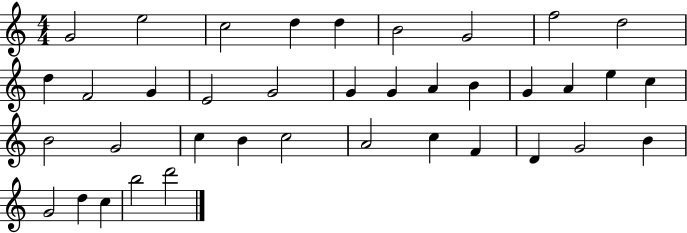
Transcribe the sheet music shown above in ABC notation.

X:1
T:
M:4/4
L:1/8
K:C
G4 e4 | c4 d2 d2 | B4 G4 | f4 d4 |
d2 F4 G2 | E4 G4 | G2 G2 A2 B2 | G2 A2 e2 c2 |
B4 G4 | c2 B2 c4 | A4 c2 F2 | D2 G4 B2 |
G4 d2 c2 | b4 d'4 |]